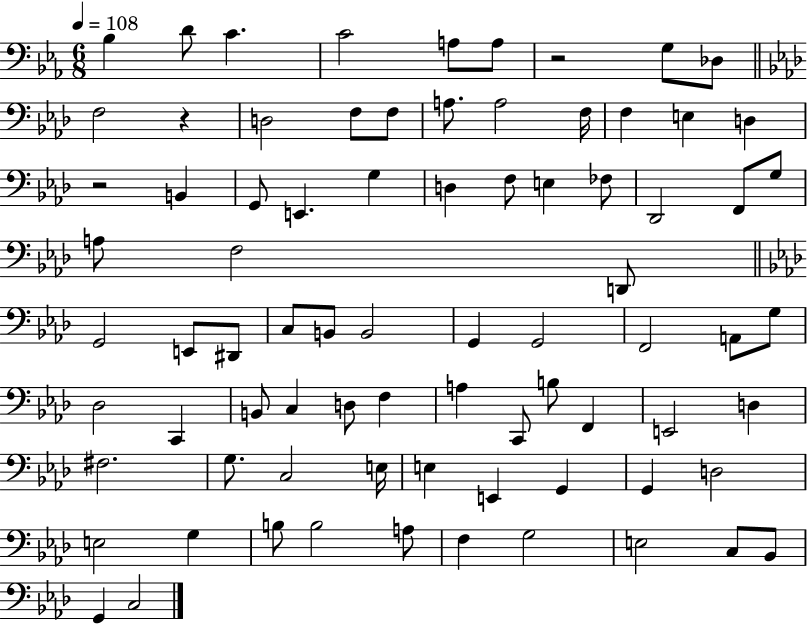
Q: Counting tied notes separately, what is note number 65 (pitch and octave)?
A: E3